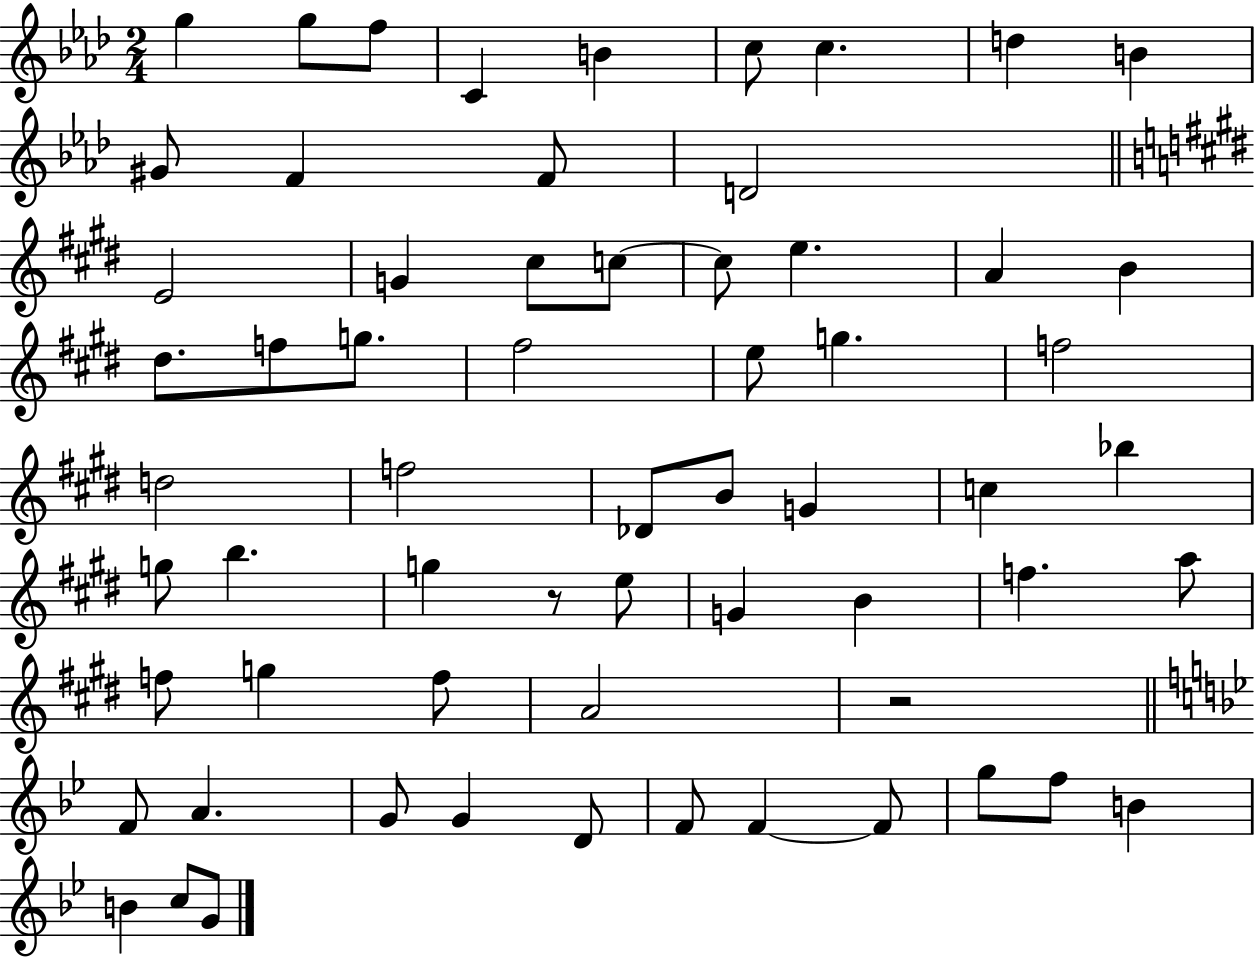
{
  \clef treble
  \numericTimeSignature
  \time 2/4
  \key aes \major
  g''4 g''8 f''8 | c'4 b'4 | c''8 c''4. | d''4 b'4 | \break gis'8 f'4 f'8 | d'2 | \bar "||" \break \key e \major e'2 | g'4 cis''8 c''8~ | c''8 e''4. | a'4 b'4 | \break dis''8. f''8 g''8. | fis''2 | e''8 g''4. | f''2 | \break d''2 | f''2 | des'8 b'8 g'4 | c''4 bes''4 | \break g''8 b''4. | g''4 r8 e''8 | g'4 b'4 | f''4. a''8 | \break f''8 g''4 f''8 | a'2 | r2 | \bar "||" \break \key g \minor f'8 a'4. | g'8 g'4 d'8 | f'8 f'4~ f'8 | g''8 f''8 b'4 | \break b'4 c''8 g'8 | \bar "|."
}